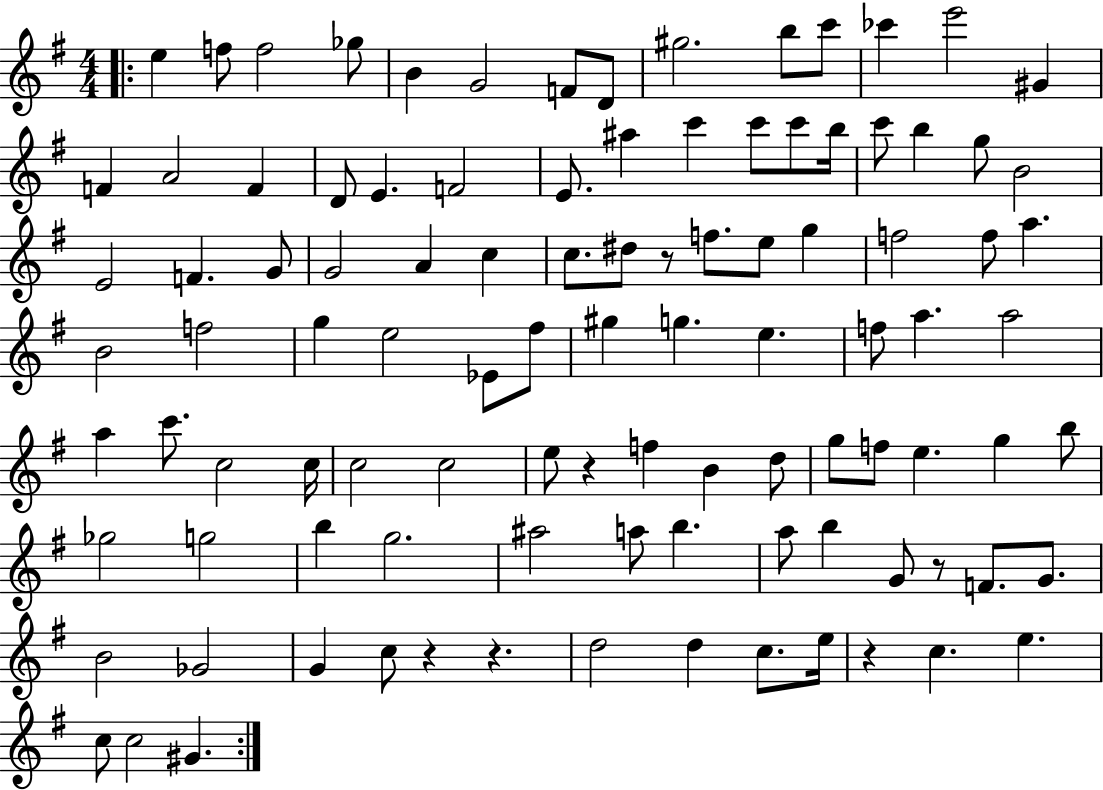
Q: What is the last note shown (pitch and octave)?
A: G#4